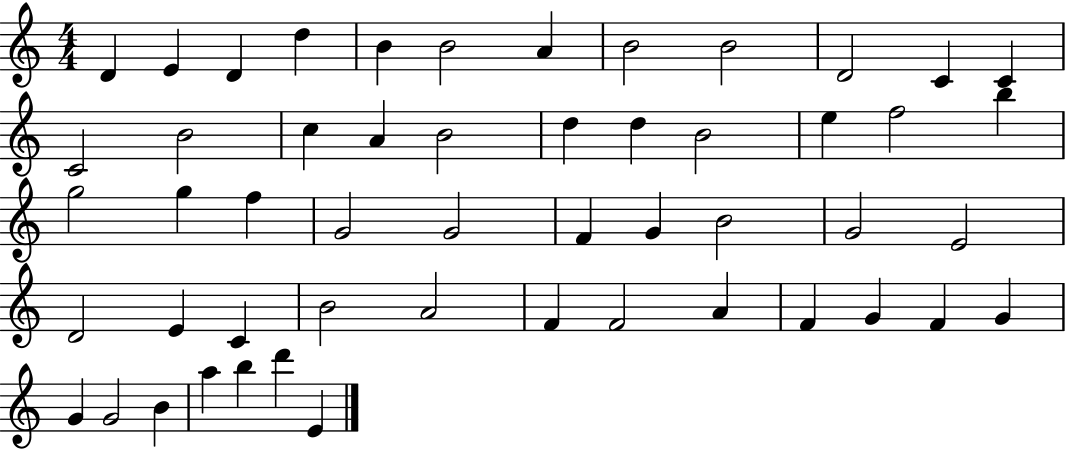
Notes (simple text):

D4/q E4/q D4/q D5/q B4/q B4/h A4/q B4/h B4/h D4/h C4/q C4/q C4/h B4/h C5/q A4/q B4/h D5/q D5/q B4/h E5/q F5/h B5/q G5/h G5/q F5/q G4/h G4/h F4/q G4/q B4/h G4/h E4/h D4/h E4/q C4/q B4/h A4/h F4/q F4/h A4/q F4/q G4/q F4/q G4/q G4/q G4/h B4/q A5/q B5/q D6/q E4/q